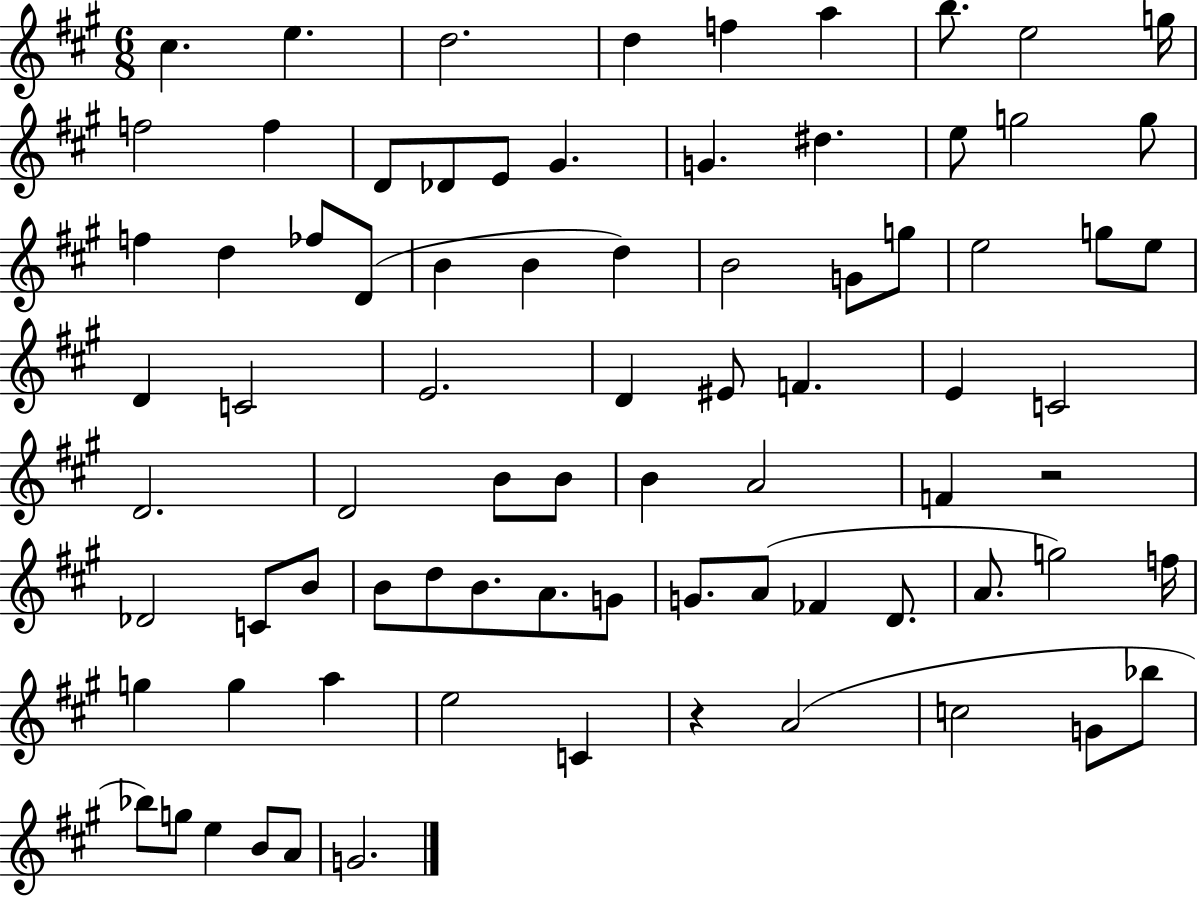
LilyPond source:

{
  \clef treble
  \numericTimeSignature
  \time 6/8
  \key a \major
  cis''4. e''4. | d''2. | d''4 f''4 a''4 | b''8. e''2 g''16 | \break f''2 f''4 | d'8 des'8 e'8 gis'4. | g'4. dis''4. | e''8 g''2 g''8 | \break f''4 d''4 fes''8 d'8( | b'4 b'4 d''4) | b'2 g'8 g''8 | e''2 g''8 e''8 | \break d'4 c'2 | e'2. | d'4 eis'8 f'4. | e'4 c'2 | \break d'2. | d'2 b'8 b'8 | b'4 a'2 | f'4 r2 | \break des'2 c'8 b'8 | b'8 d''8 b'8. a'8. g'8 | g'8. a'8( fes'4 d'8. | a'8. g''2) f''16 | \break g''4 g''4 a''4 | e''2 c'4 | r4 a'2( | c''2 g'8 bes''8 | \break bes''8) g''8 e''4 b'8 a'8 | g'2. | \bar "|."
}